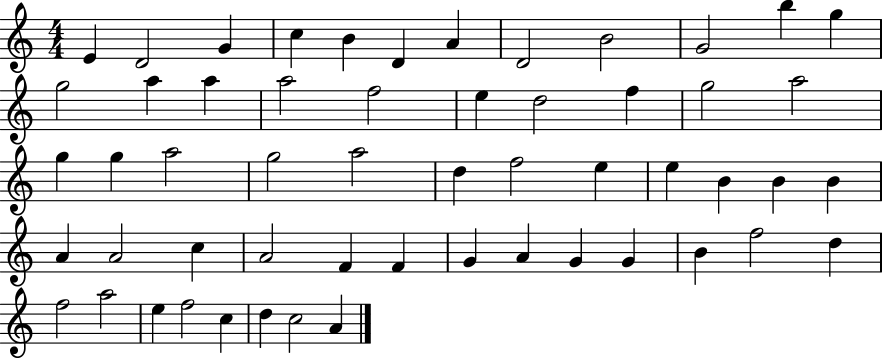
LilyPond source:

{
  \clef treble
  \numericTimeSignature
  \time 4/4
  \key c \major
  e'4 d'2 g'4 | c''4 b'4 d'4 a'4 | d'2 b'2 | g'2 b''4 g''4 | \break g''2 a''4 a''4 | a''2 f''2 | e''4 d''2 f''4 | g''2 a''2 | \break g''4 g''4 a''2 | g''2 a''2 | d''4 f''2 e''4 | e''4 b'4 b'4 b'4 | \break a'4 a'2 c''4 | a'2 f'4 f'4 | g'4 a'4 g'4 g'4 | b'4 f''2 d''4 | \break f''2 a''2 | e''4 f''2 c''4 | d''4 c''2 a'4 | \bar "|."
}